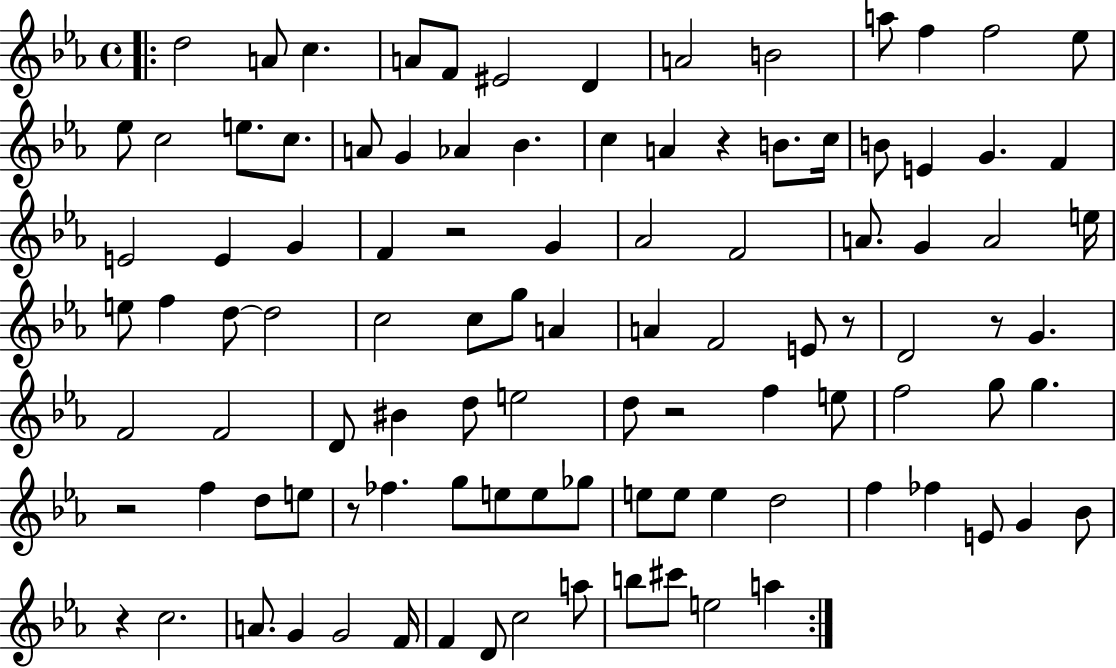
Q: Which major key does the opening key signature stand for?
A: Eb major